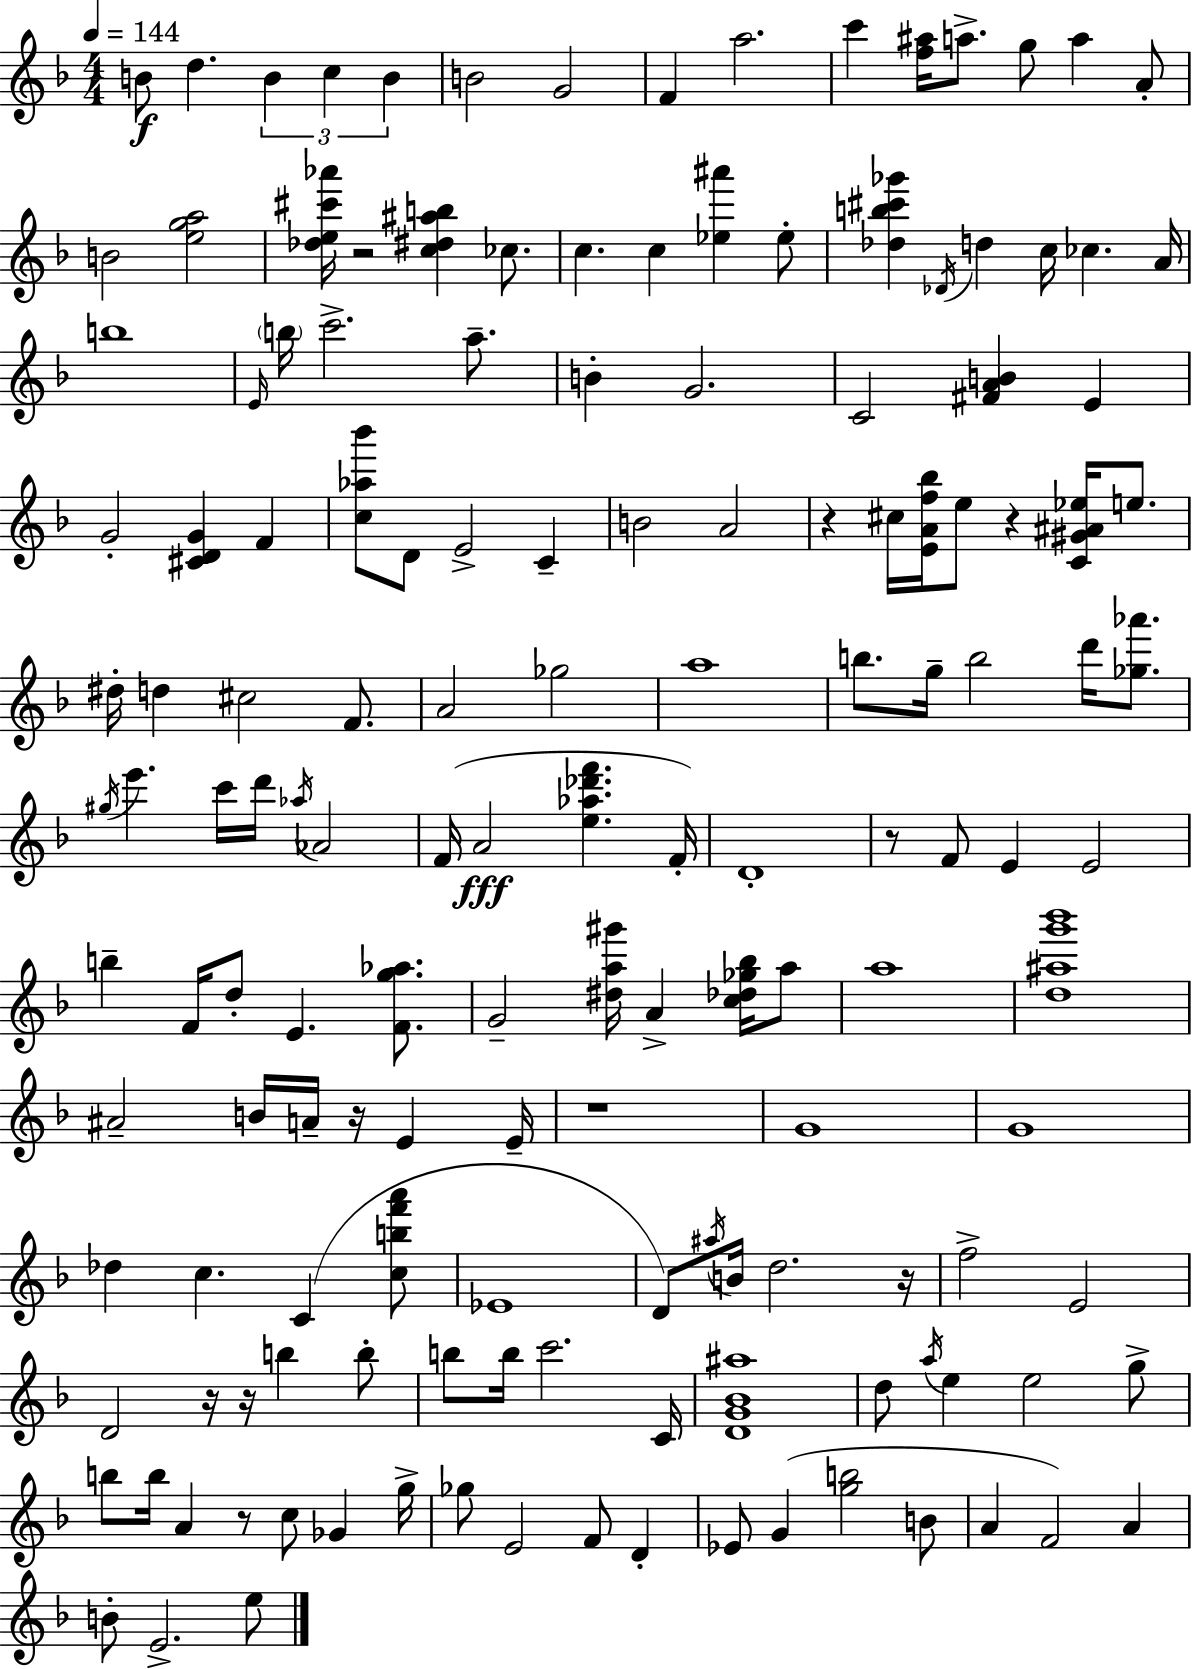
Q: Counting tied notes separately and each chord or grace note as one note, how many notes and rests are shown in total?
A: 153